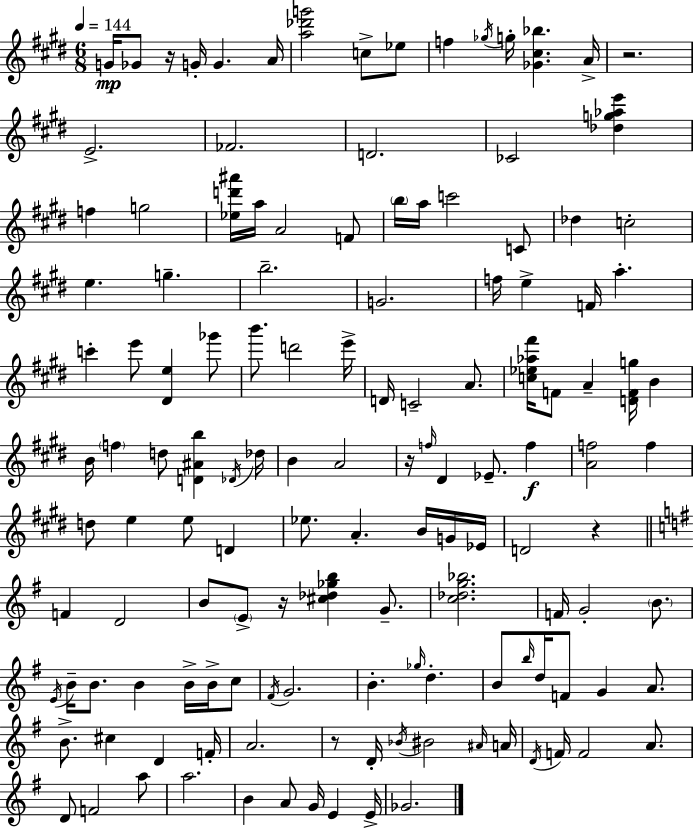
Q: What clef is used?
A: treble